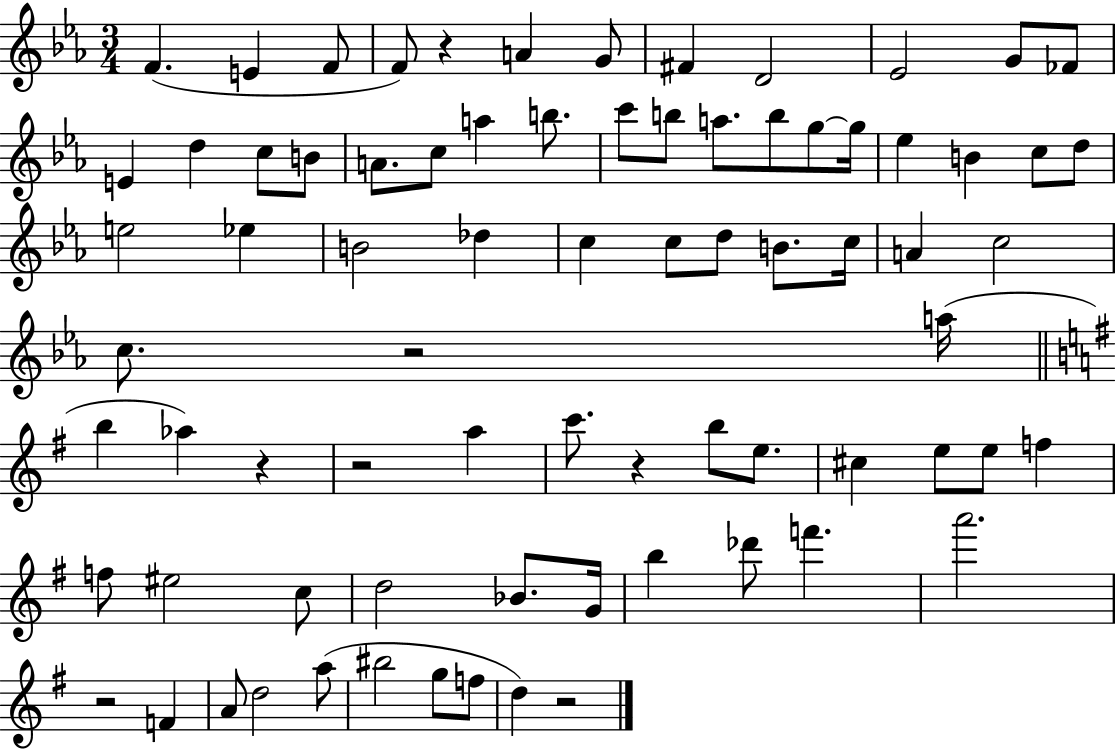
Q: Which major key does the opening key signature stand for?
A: Eb major